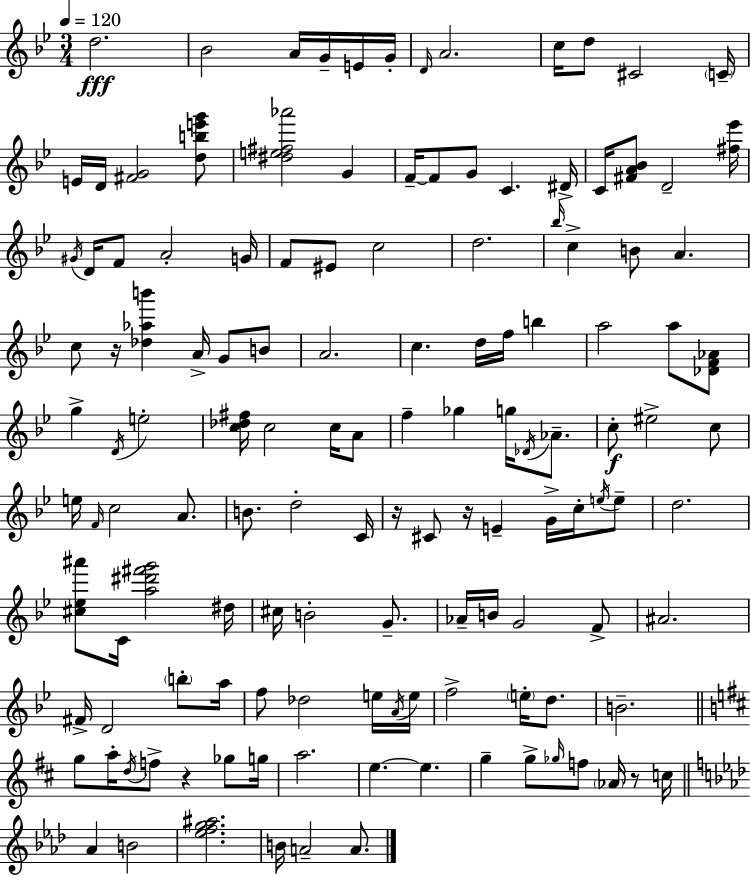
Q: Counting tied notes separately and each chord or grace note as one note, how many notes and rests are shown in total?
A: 133